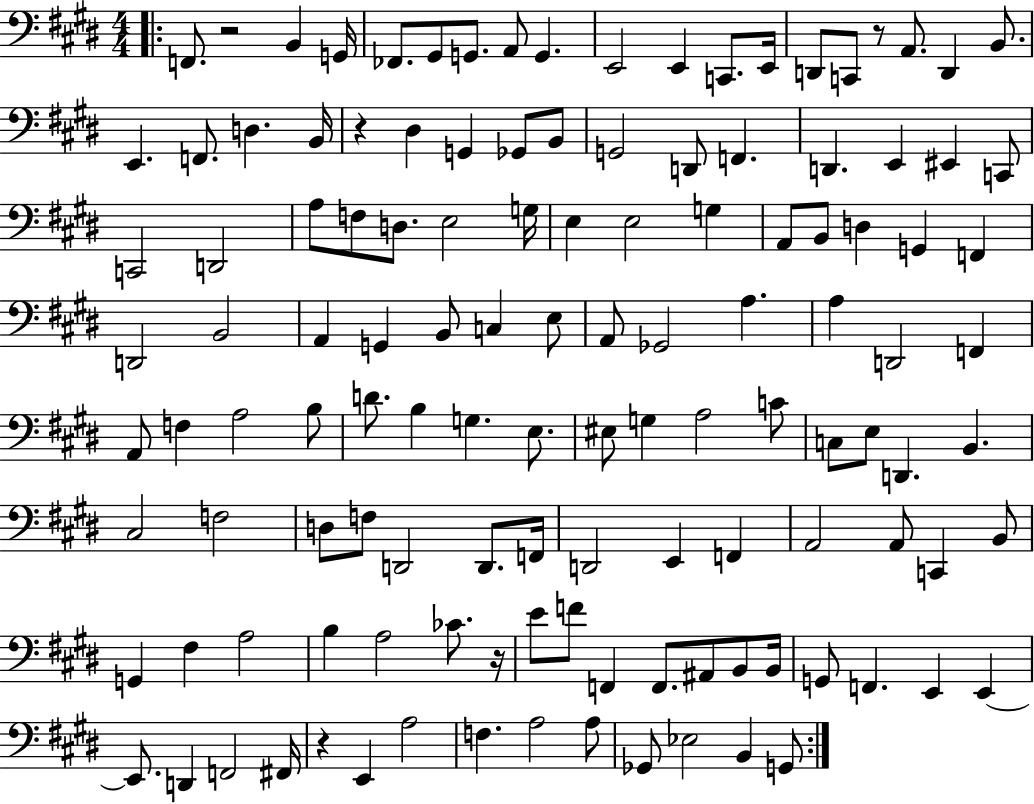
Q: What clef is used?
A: bass